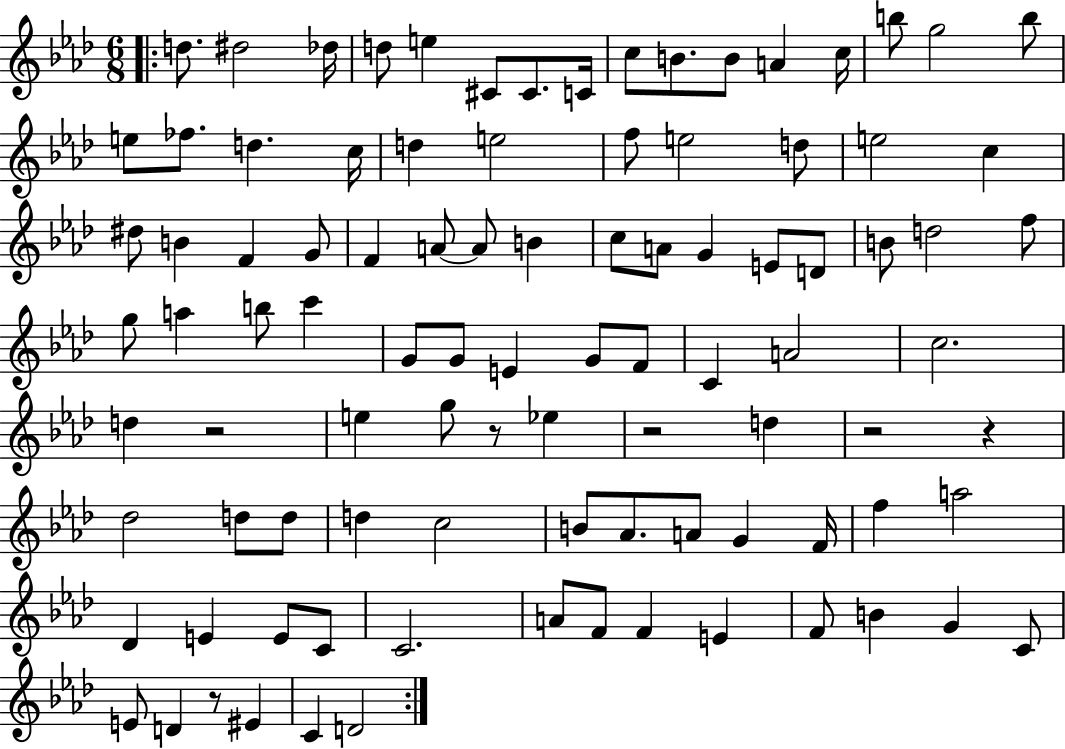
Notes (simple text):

D5/e. D#5/h Db5/s D5/e E5/q C#4/e C#4/e. C4/s C5/e B4/e. B4/e A4/q C5/s B5/e G5/h B5/e E5/e Fb5/e. D5/q. C5/s D5/q E5/h F5/e E5/h D5/e E5/h C5/q D#5/e B4/q F4/q G4/e F4/q A4/e A4/e B4/q C5/e A4/e G4/q E4/e D4/e B4/e D5/h F5/e G5/e A5/q B5/e C6/q G4/e G4/e E4/q G4/e F4/e C4/q A4/h C5/h. D5/q R/h E5/q G5/e R/e Eb5/q R/h D5/q R/h R/q Db5/h D5/e D5/e D5/q C5/h B4/e Ab4/e. A4/e G4/q F4/s F5/q A5/h Db4/q E4/q E4/e C4/e C4/h. A4/e F4/e F4/q E4/q F4/e B4/q G4/q C4/e E4/e D4/q R/e E#4/q C4/q D4/h